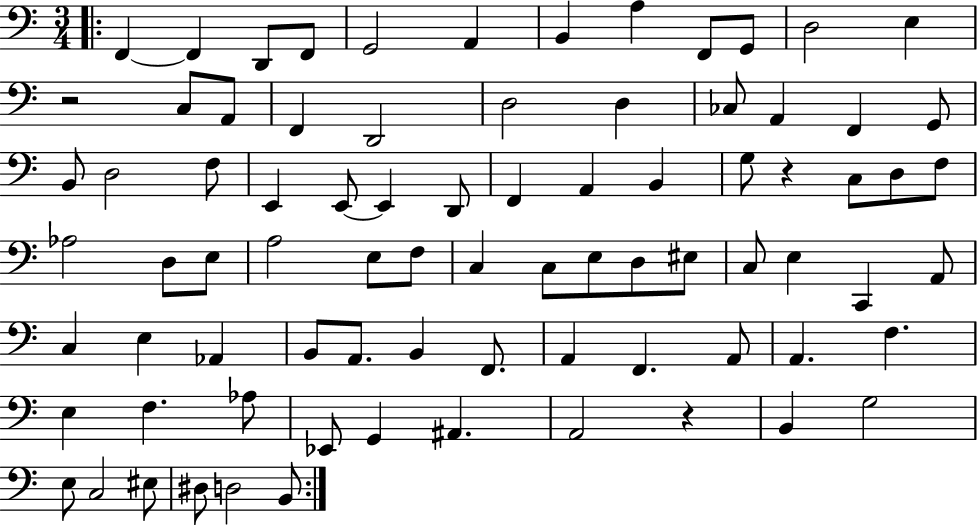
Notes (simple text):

F2/q F2/q D2/e F2/e G2/h A2/q B2/q A3/q F2/e G2/e D3/h E3/q R/h C3/e A2/e F2/q D2/h D3/h D3/q Cb3/e A2/q F2/q G2/e B2/e D3/h F3/e E2/q E2/e E2/q D2/e F2/q A2/q B2/q G3/e R/q C3/e D3/e F3/e Ab3/h D3/e E3/e A3/h E3/e F3/e C3/q C3/e E3/e D3/e E#3/e C3/e E3/q C2/q A2/e C3/q E3/q Ab2/q B2/e A2/e. B2/q F2/e. A2/q F2/q. A2/e A2/q. F3/q. E3/q F3/q. Ab3/e Eb2/e G2/q A#2/q. A2/h R/q B2/q G3/h E3/e C3/h E#3/e D#3/e D3/h B2/e